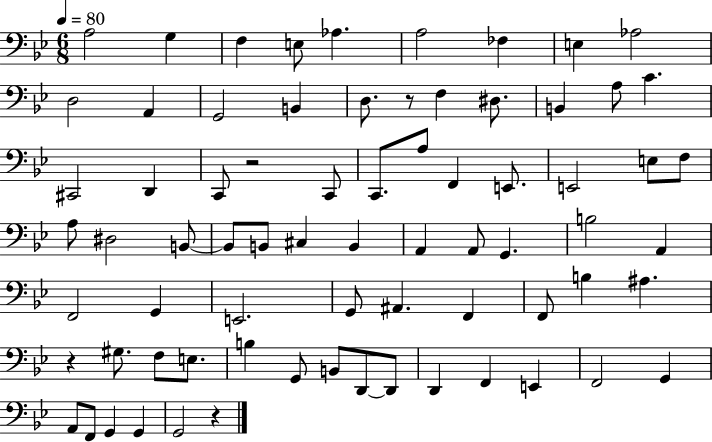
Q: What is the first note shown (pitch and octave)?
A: A3